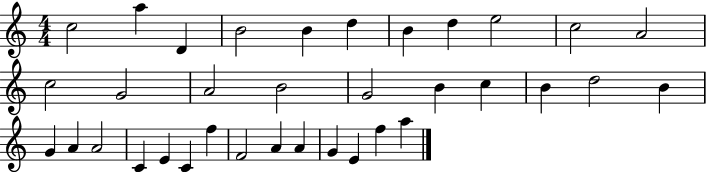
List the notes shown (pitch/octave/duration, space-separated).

C5/h A5/q D4/q B4/h B4/q D5/q B4/q D5/q E5/h C5/h A4/h C5/h G4/h A4/h B4/h G4/h B4/q C5/q B4/q D5/h B4/q G4/q A4/q A4/h C4/q E4/q C4/q F5/q F4/h A4/q A4/q G4/q E4/q F5/q A5/q